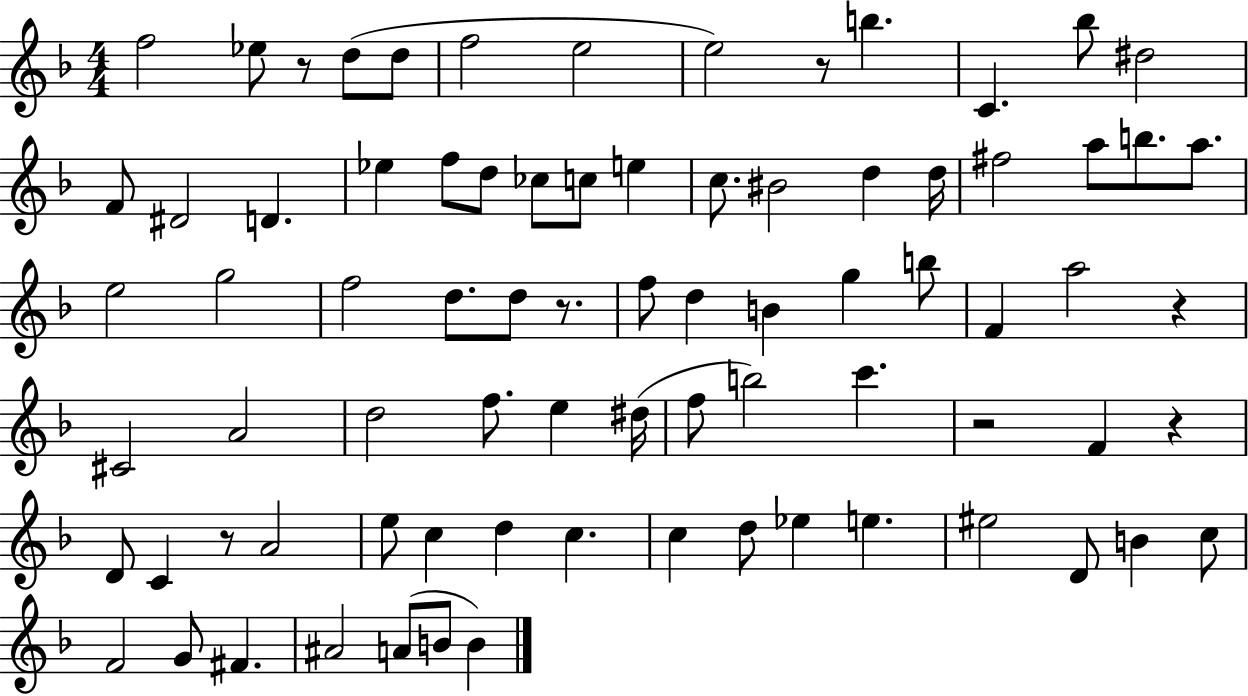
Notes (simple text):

F5/h Eb5/e R/e D5/e D5/e F5/h E5/h E5/h R/e B5/q. C4/q. Bb5/e D#5/h F4/e D#4/h D4/q. Eb5/q F5/e D5/e Cb5/e C5/e E5/q C5/e. B#4/h D5/q D5/s F#5/h A5/e B5/e. A5/e. E5/h G5/h F5/h D5/e. D5/e R/e. F5/e D5/q B4/q G5/q B5/e F4/q A5/h R/q C#4/h A4/h D5/h F5/e. E5/q D#5/s F5/e B5/h C6/q. R/h F4/q R/q D4/e C4/q R/e A4/h E5/e C5/q D5/q C5/q. C5/q D5/e Eb5/q E5/q. E#5/h D4/e B4/q C5/e F4/h G4/e F#4/q. A#4/h A4/e B4/e B4/q